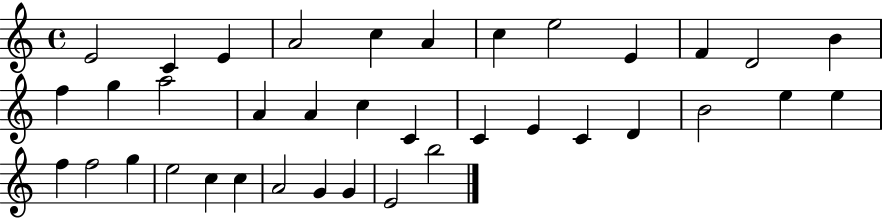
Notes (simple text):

E4/h C4/q E4/q A4/h C5/q A4/q C5/q E5/h E4/q F4/q D4/h B4/q F5/q G5/q A5/h A4/q A4/q C5/q C4/q C4/q E4/q C4/q D4/q B4/h E5/q E5/q F5/q F5/h G5/q E5/h C5/q C5/q A4/h G4/q G4/q E4/h B5/h